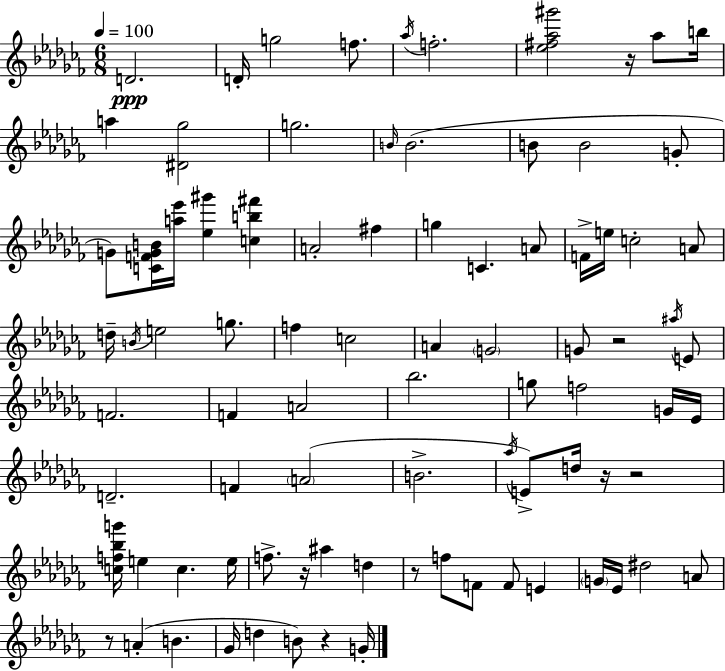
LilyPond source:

{
  \clef treble
  \numericTimeSignature
  \time 6/8
  \key aes \minor
  \tempo 4 = 100
  d'2.\ppp | d'16-. g''2 f''8. | \acciaccatura { aes''16 } f''2.-. | <ees'' fis'' aes'' gis'''>2 r16 aes''8 b''16 | \break a''4 <dis' ges''>2 | g''2. | \grace { b'16 } b'2.( | b'8 b'2 g'8-. | \break g'8) <c' f' g' b'>16 <a'' ees'''>16 <ees'' gis'''>4 <c'' b'' fis'''>4 | a'2-. fis''4 | g''4 c'4. a'8 | f'16-> e''16 c''2-. a'8 | \break d''16-- \acciaccatura { b'16 } e''2 g''8. | f''4 c''2 | a'4 \parenthesize g'2 | g'8 r2 \acciaccatura { ais''16 } e'8 | \break f'2. | f'4 a'2 | bes''2. | g''8 f''2 g'16 ees'16 | \break d'2.-- | f'4 \parenthesize a'2( | b'2.-> | \acciaccatura { aes''16 }) e'8-> d''16 r16 r2 | \break <c'' f'' bes'' g'''>16 e''4 c''4. e''16 | f''8.-> r16 ais''4 d''4 | r8 f''8 f'8 f'8 e'4 | \parenthesize g'16 ees'16 dis''2 a'8 | \break r8 a'4-.( b'4. | ges'16 d''4 b'8) r4 g'16-. | \bar "|."
}